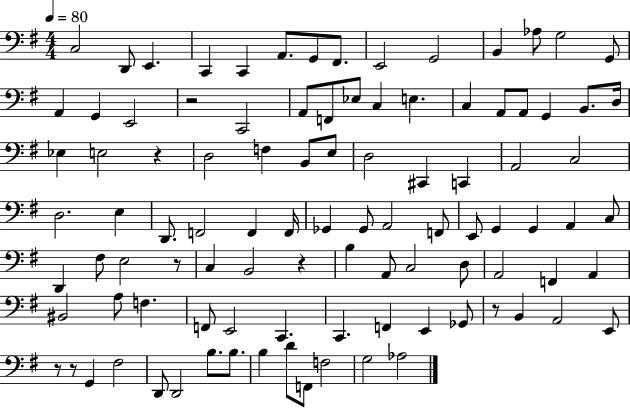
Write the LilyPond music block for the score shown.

{
  \clef bass
  \numericTimeSignature
  \time 4/4
  \key g \major
  \tempo 4 = 80
  c2 d,8 e,4. | c,4 c,4 a,8. g,8 fis,8. | e,2 g,2 | b,4 aes8 g2 g,8 | \break a,4 g,4 e,2 | r2 c,2 | a,8 f,8 ees8 c4 e4. | c4 a,8 a,8 g,4 b,8. d16 | \break ees4 e2 r4 | d2 f4 b,8 e8 | d2 cis,4 c,4 | a,2 c2 | \break d2. e4 | d,8. f,2 f,4 f,16 | ges,4 ges,8 a,2 f,8 | e,8 g,4 g,4 a,4 c8 | \break d,4 fis8 e2 r8 | c4 b,2 r4 | b4 a,8 c2 d8 | a,2 f,4 a,4 | \break bis,2 a8 f4. | f,8 e,2 c,4. | c,4. f,4 e,4 ges,8 | r8 b,4 a,2 e,8 | \break r8 r8 g,4 fis2 | d,8 d,2 b8. b8. | b4 d'8 f,8 f2 | g2 aes2 | \break \bar "|."
}